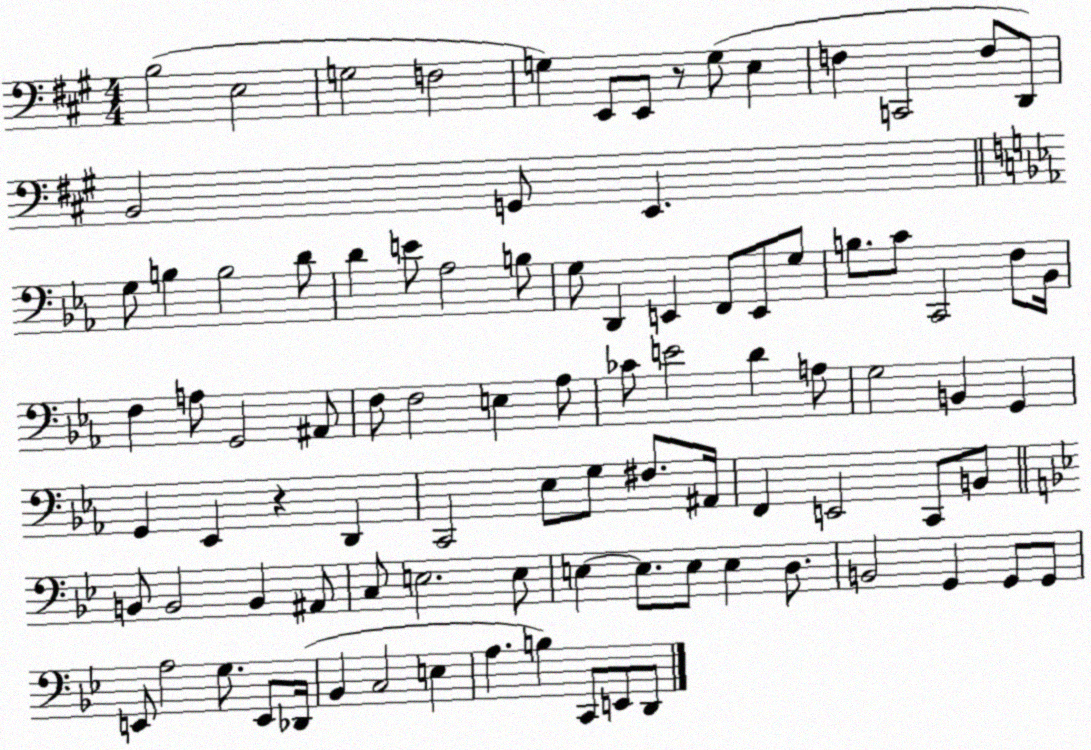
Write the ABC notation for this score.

X:1
T:
M:4/4
L:1/8
K:A clef=bass
(B,4 E,4 | =G,4 =F,4 | =G,2) E,, E,, z (=G, E,2 | =F,2 =C,,4 =F, D,,) |
B,,4 =G,, E,,3 ||
K:Cm clef=bass
G, =B,2 =B,4 D | D2 =E A,4 =B, | G, D,,2 =E,,2 F,, =E,, G, | =B,3/2 C C,,4 F, _B,,/2 |
F,2 =A, G,,4 ^A,, | F, F,4 =E,2 A, | _C =E4 D2 =A, | G,4 =B,,2 G,,2 |
G,,2 E,,2 z2 D,,2 | C,,4 E, G, ^F,3/2 ^A,,/2 | F,,2 =E,,4 C,, =B,, ||
K:Bb clef=bass
=B,, =B,,4 =B,,2 ^A,, | C, =E,6 =E, | =E,2- =E,3/2 =E, =E,2 D,3/2 | =B,,4 G,,2 G,, G,, |
=E,, A,4 G,3/2 =E,, (_D,,/2 | B,,2 C,4 =E,2 | A,3 =B,2) C,, =E,, D,, |]